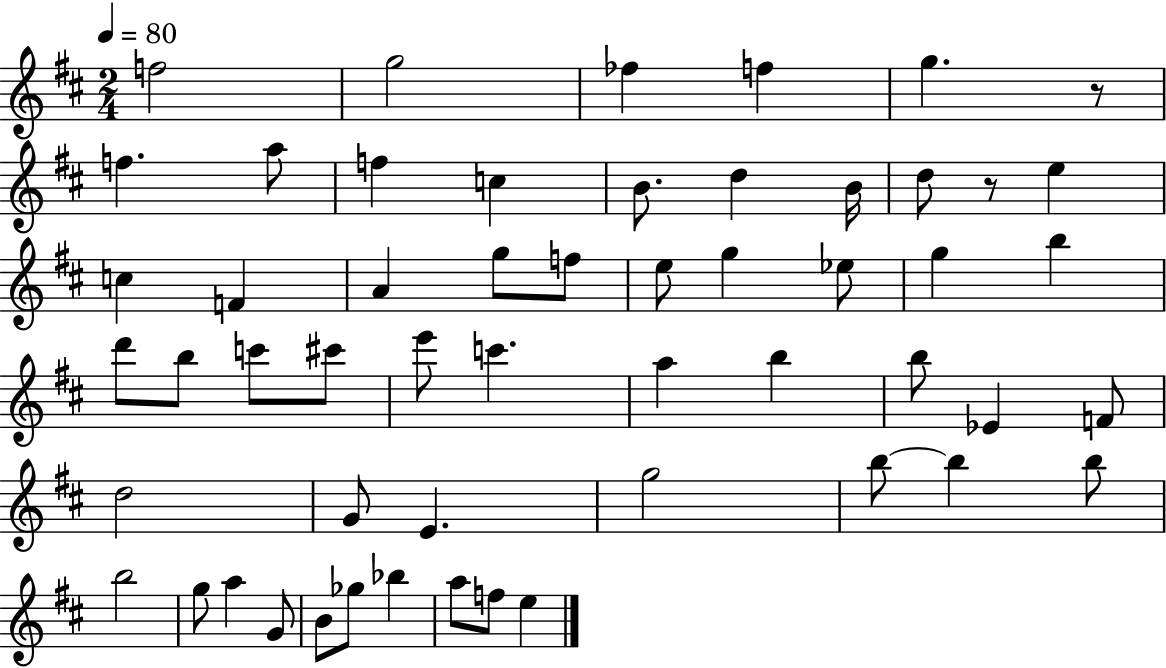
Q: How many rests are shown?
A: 2